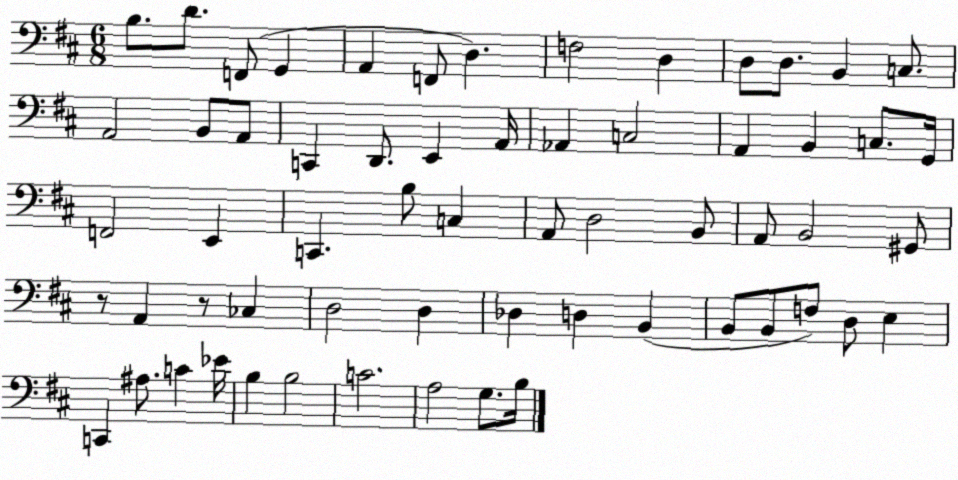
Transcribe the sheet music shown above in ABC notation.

X:1
T:
M:6/8
L:1/8
K:D clef=bass
B,3/2 D3/2 (=F,, G,,2 | A,,2 =F,, D,3) | =F,4 D,2 | D, D,3/2 B,,2 =C,3/2 |
A,,4 B,, A,, | =C,,2 D,,3/2 E,,2 A,,/2 | _A,,2 =C,4 | A,,2 B,,2 =C,3/2 G,,/2 |
=F,,4 E,,2 | =C,,3 B, =C,2 | A,, D,4 B,, | A,, B,,4 ^G,, |
z A,,2 z _C,2 | D,4 D,2 | _D,2 =D,2 (B,,2 | B,, B,, =F,) D, E,2 |
=C,,2 ^A,3/2 =C2 _E/2 | B,2 B,4 | =C6 | A,4 G,3/2 B,/2 |]